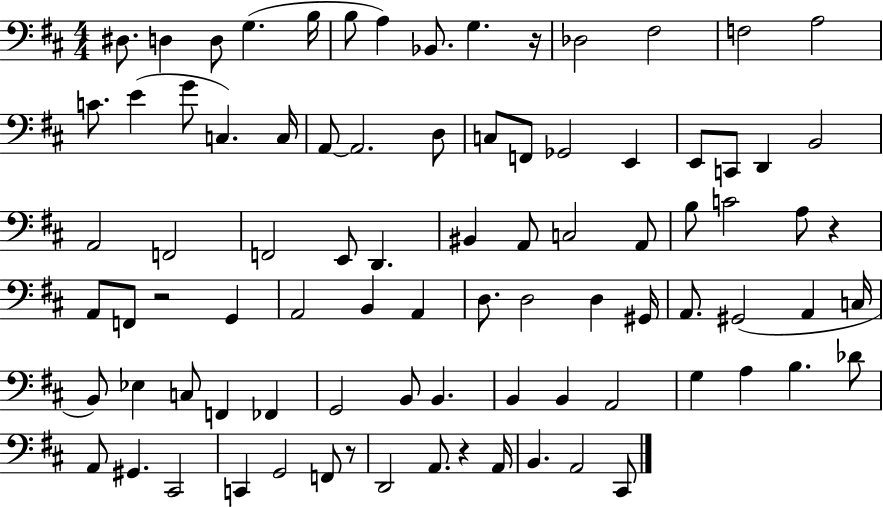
X:1
T:
M:4/4
L:1/8
K:D clef=bass
^D,3/2 =D,2 =D, (G,3 B,/2 | B, A,2) _B,,3/2 G,3 z/2 | _D,4 F,4 | =F,4 A,4 |
=C3/2 (E2 G =C,3) =C,/2 | A,,- A,,6 D, | =C, =F,, _G,,4 E,,2 | E,, =C,, D,,2 B,,4 |
A,,4 =F,,4 | =F,,4 E,, D,,3 | ^B,,2 A,, =C,4 A,, | B, =C4 A, z2 |
A,, =F,, z4 G,,2 | A,,4 B,,2 A,,2 | D,3/2 D,4 D,2 ^G,,/2 | A,,3/2 (^G,,4 A,,2 =C,/2 |
B,,) _E,2 =C, =F,,2 _F,,2 | G,,4 B,, B,,3 | B,,2 B,,2 A,,4 | G,2 A,2 B,3 _D |
A,, ^G,,3 C,,4 | =C,,2 G,,4 =F,, z | D,,4 A,,3/2 z2 A,,/2 | B,,3 A,,4 C,, |]